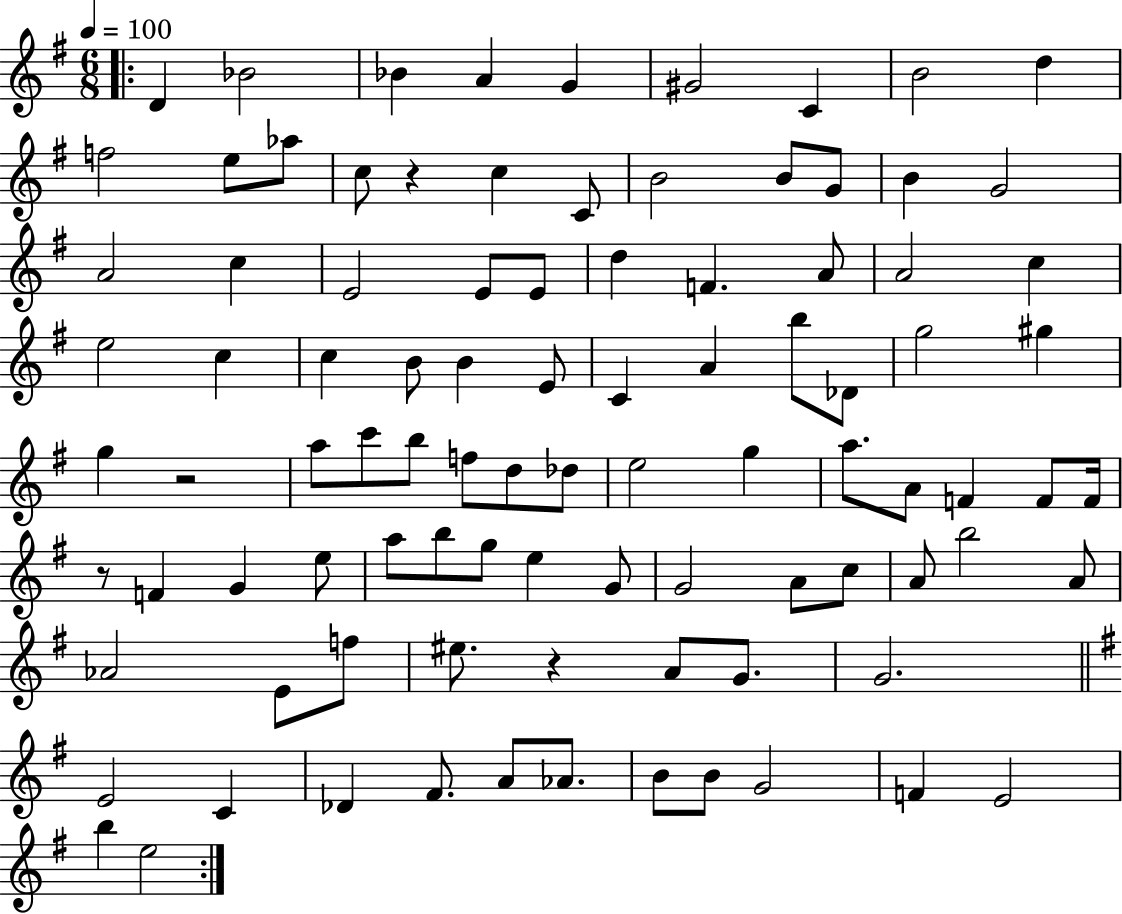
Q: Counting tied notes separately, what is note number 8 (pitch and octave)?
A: B4